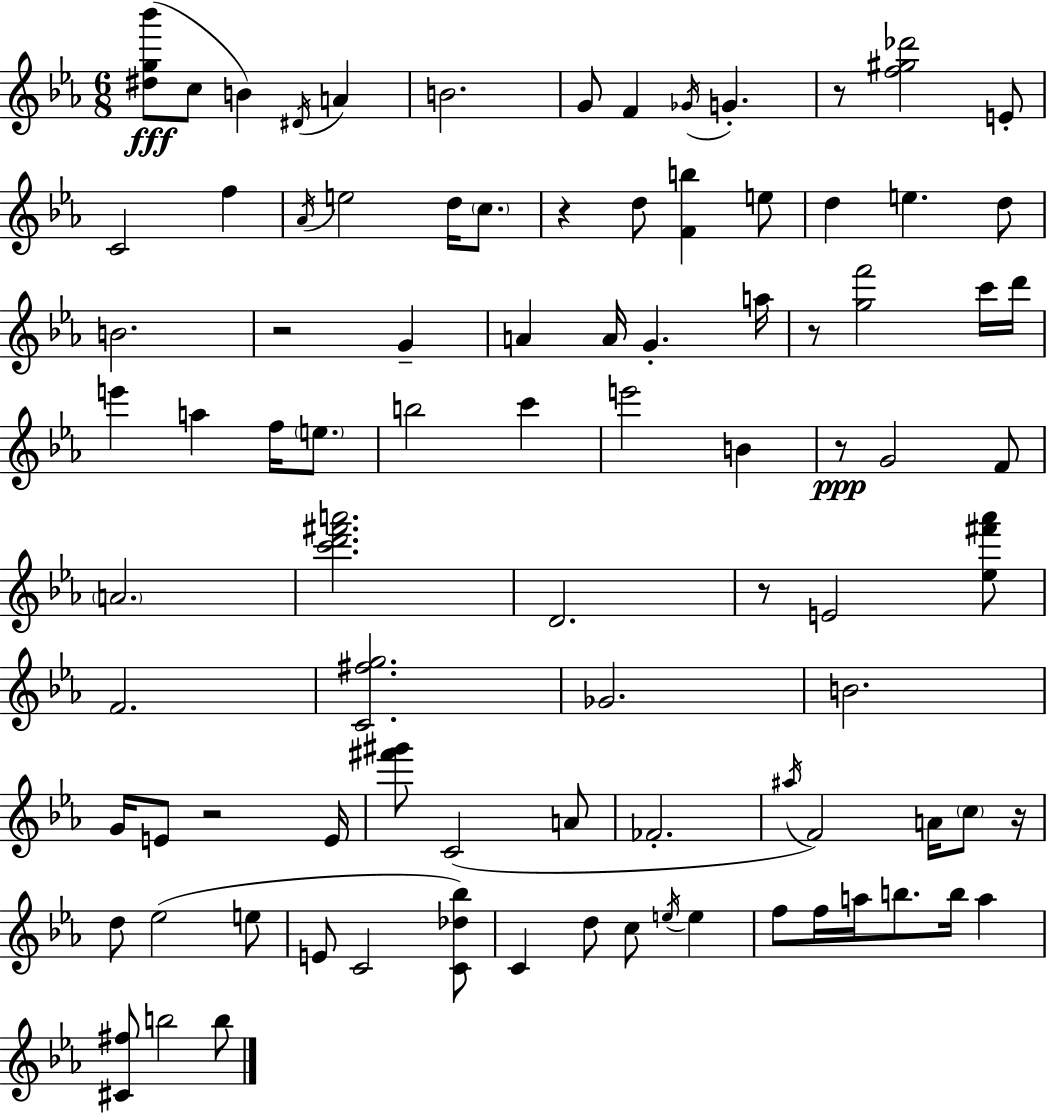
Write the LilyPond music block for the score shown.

{
  \clef treble
  \numericTimeSignature
  \time 6/8
  \key ees \major
  <dis'' g'' bes'''>8(\fff c''8 b'4) \acciaccatura { dis'16 } a'4 | b'2. | g'8 f'4 \acciaccatura { ges'16 } g'4.-. | r8 <f'' gis'' des'''>2 e'8-. | \break c'2 f''4 | \acciaccatura { aes'16 } e''2 d''16 \parenthesize c''8. | r4 d''8 <f' b''>4 e''8 | d''4 e''4. d''8 | \break b'2. | r2 g'4-- | a'4 a'16 g'4.-. a''16 | r8 <g'' f'''>2 c'''16 d'''16 | \break e'''4 a''4 f''16 \parenthesize e''8. | b''2 c'''4 | e'''2 b'4 | r8\ppp g'2 f'8 | \break \parenthesize a'2. | <c''' d''' fis''' a'''>2. | d'2. | r8 e'2 <ees'' fis''' aes'''>8 | \break f'2. | <c' fis'' g''>2. | ges'2. | b'2. | \break g'16 e'8 r2 e'16 | <fis''' gis'''>8 c'2( a'8 | fes'2.-. | \acciaccatura { ais''16 } f'2) a'16 \parenthesize c''8 r16 | \break d''8 ees''2( e''8 | e'8 c'2 <c' des'' bes''>8) | c'4 d''8 c''8 \acciaccatura { e''16 } e''4 | f''8 f''16 a''16 b''8. b''16 a''4 | \break <cis' fis''>8 b''2 b''8 | \bar "|."
}